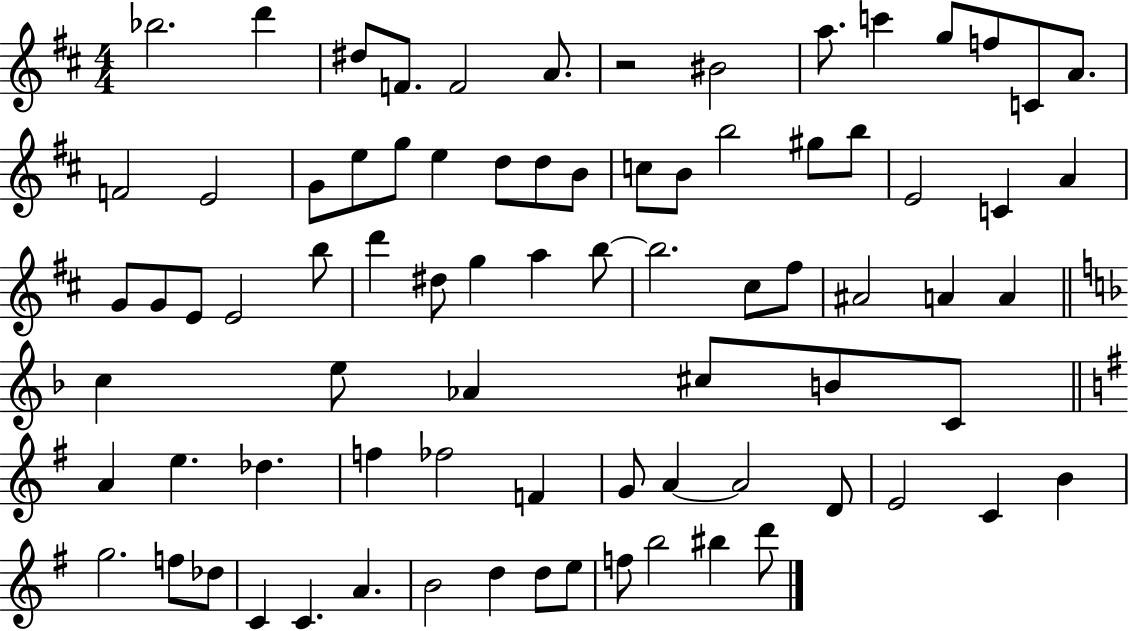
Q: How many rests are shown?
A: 1